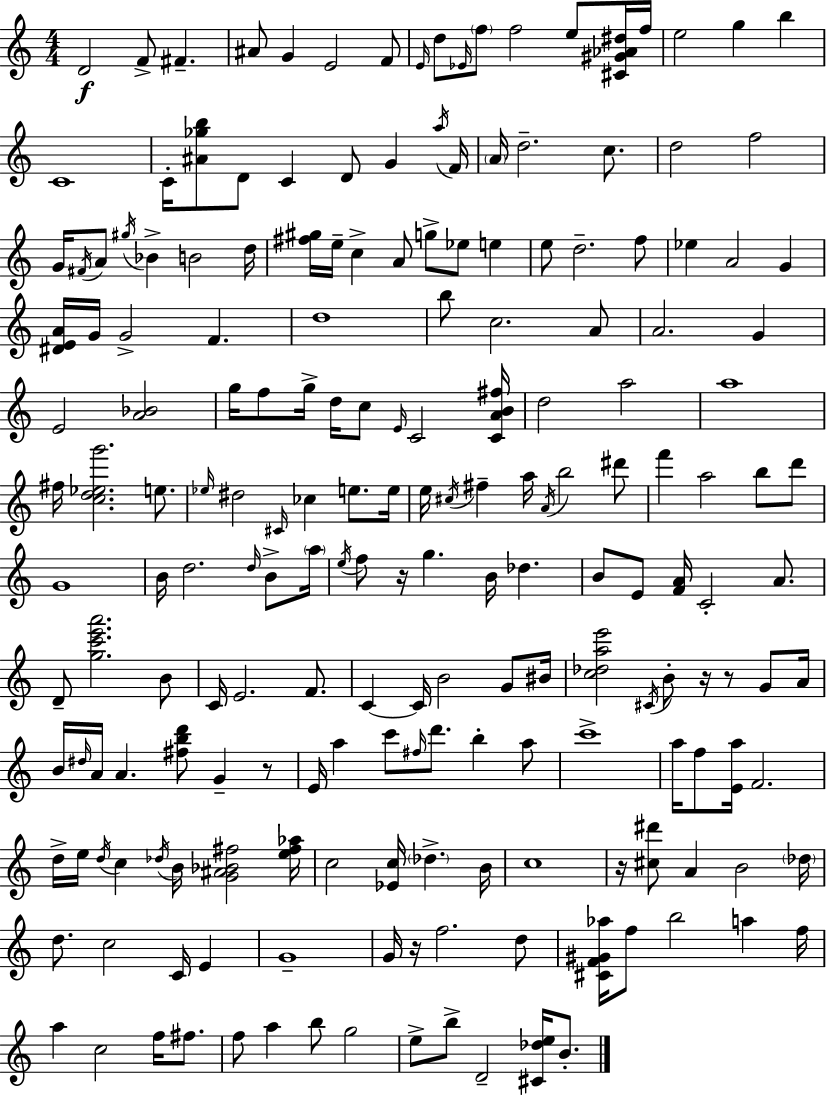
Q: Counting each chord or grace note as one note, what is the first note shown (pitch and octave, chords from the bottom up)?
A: D4